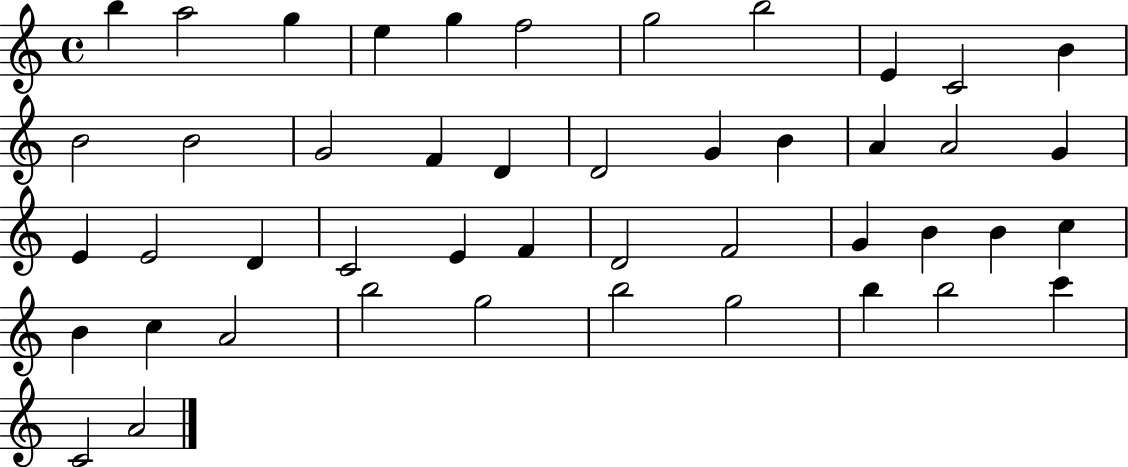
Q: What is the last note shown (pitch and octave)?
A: A4